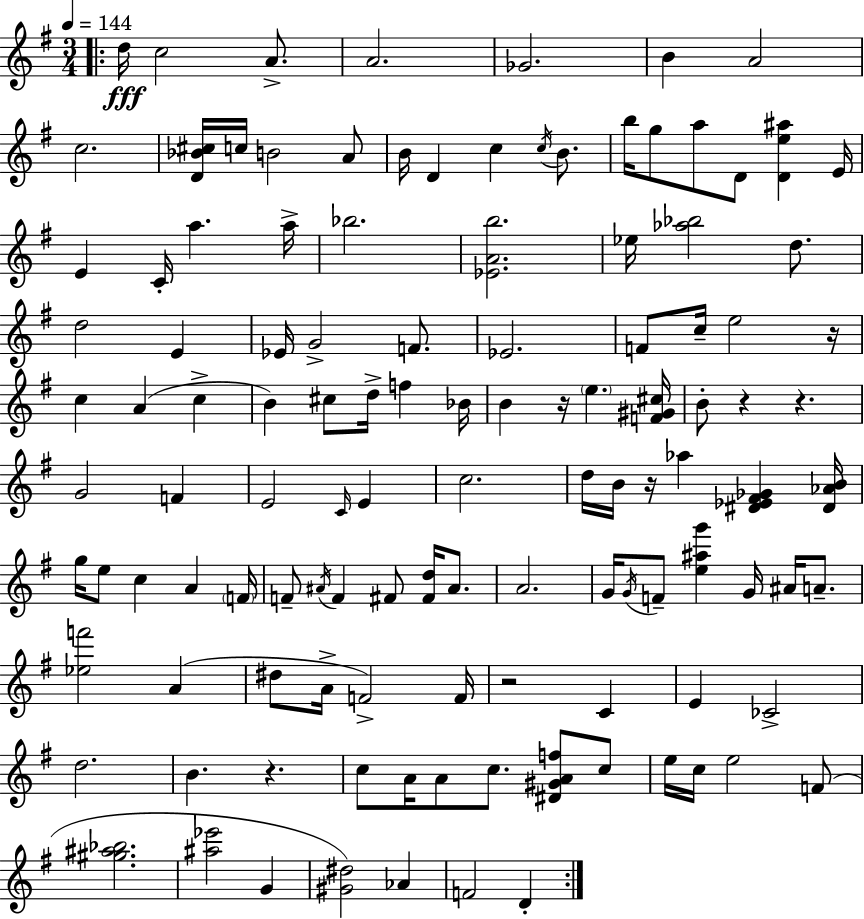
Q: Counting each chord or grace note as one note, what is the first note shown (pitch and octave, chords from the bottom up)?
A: D5